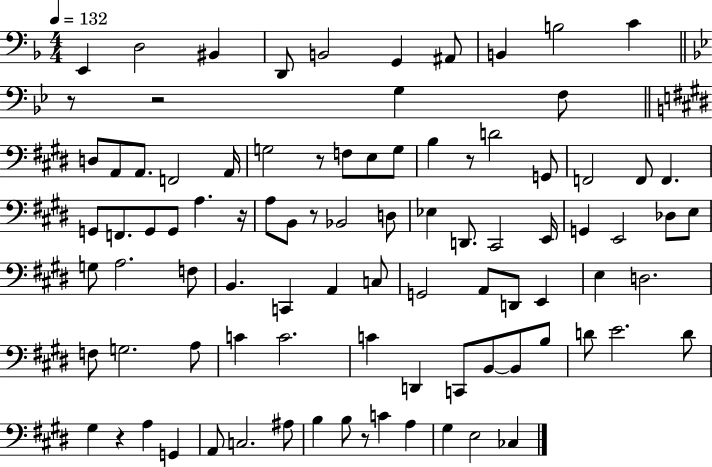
E2/q D3/h B#2/q D2/e B2/h G2/q A#2/e B2/q B3/h C4/q R/e R/h G3/q F3/e D3/e A2/e A2/e. F2/h A2/s G3/h R/e F3/e E3/e G3/e B3/q R/e D4/h G2/e F2/h F2/e F2/q. G2/e F2/e. G2/e G2/e A3/q. R/s A3/e B2/e R/e Bb2/h D3/e Eb3/q D2/e. C#2/h E2/s G2/q E2/h Db3/e E3/e G3/e A3/h. F3/e B2/q. C2/q A2/q C3/e G2/h A2/e D2/e E2/q E3/q D3/h. F3/e G3/h. A3/e C4/q C4/h. C4/q D2/q C2/e B2/e B2/e B3/e D4/e E4/h. D4/e G#3/q R/q A3/q G2/q A2/e C3/h. A#3/e B3/q B3/e R/e C4/q A3/q G#3/q E3/h Cb3/q